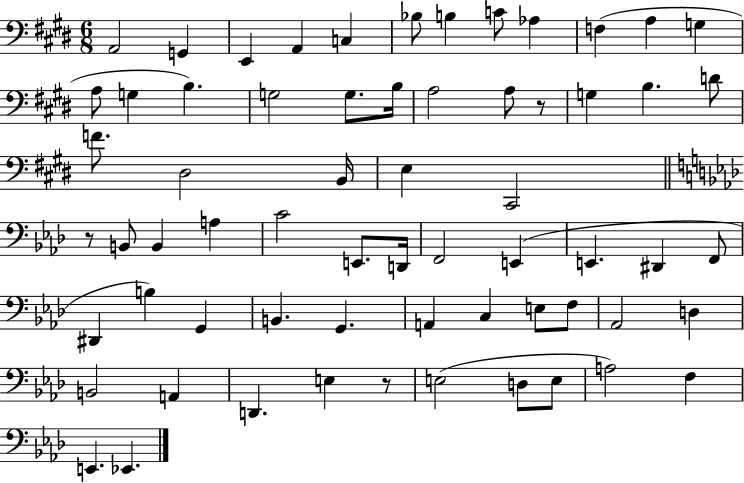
{
  \clef bass
  \numericTimeSignature
  \time 6/8
  \key e \major
  a,2 g,4 | e,4 a,4 c4 | bes8 b4 c'8 aes4 | f4( a4 g4 | \break a8 g4 b4.) | g2 g8. b16 | a2 a8 r8 | g4 b4. d'8 | \break f'8. dis2 b,16 | e4 cis,2 | \bar "||" \break \key aes \major r8 b,8 b,4 a4 | c'2 e,8. d,16 | f,2 e,4( | e,4. dis,4 f,8 | \break dis,4 b4) g,4 | b,4. g,4. | a,4 c4 e8 f8 | aes,2 d4 | \break b,2 a,4 | d,4. e4 r8 | e2( d8 e8 | a2) f4 | \break e,4. ees,4. | \bar "|."
}